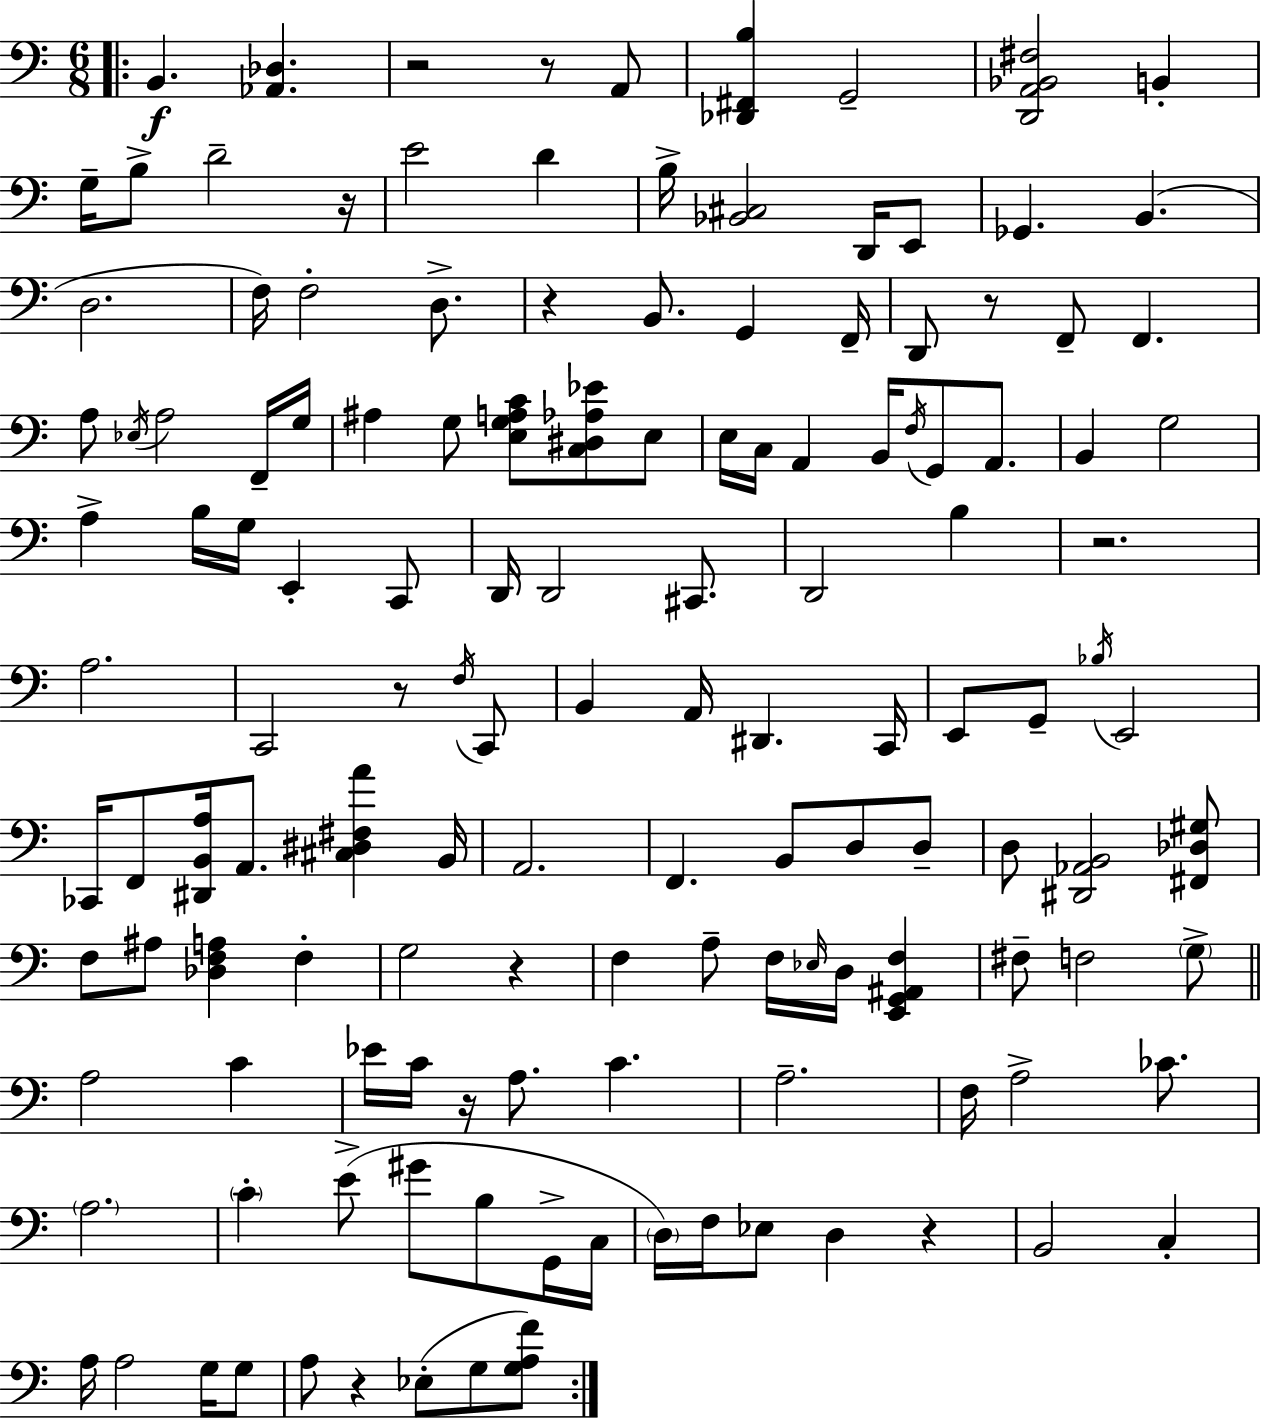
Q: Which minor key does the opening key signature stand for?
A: A minor